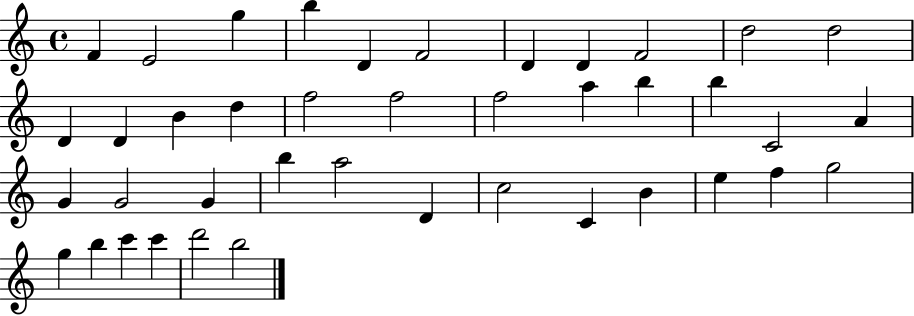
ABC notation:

X:1
T:
M:C
L:1/8
K:C
F2 E4 g2 | b2 D2 F4 | D2 D2 F4 | d4 d4 |
D2 D2 B2 d2 | f4 f4 | f4 a2 b2 | b2 C4 A2 |
G2 G4 G2 | b2 a4 D2 | c4 C2 B2 | e2 f2 g4 |
g2 b2 c'2 c'2 | d'4 b4 |]